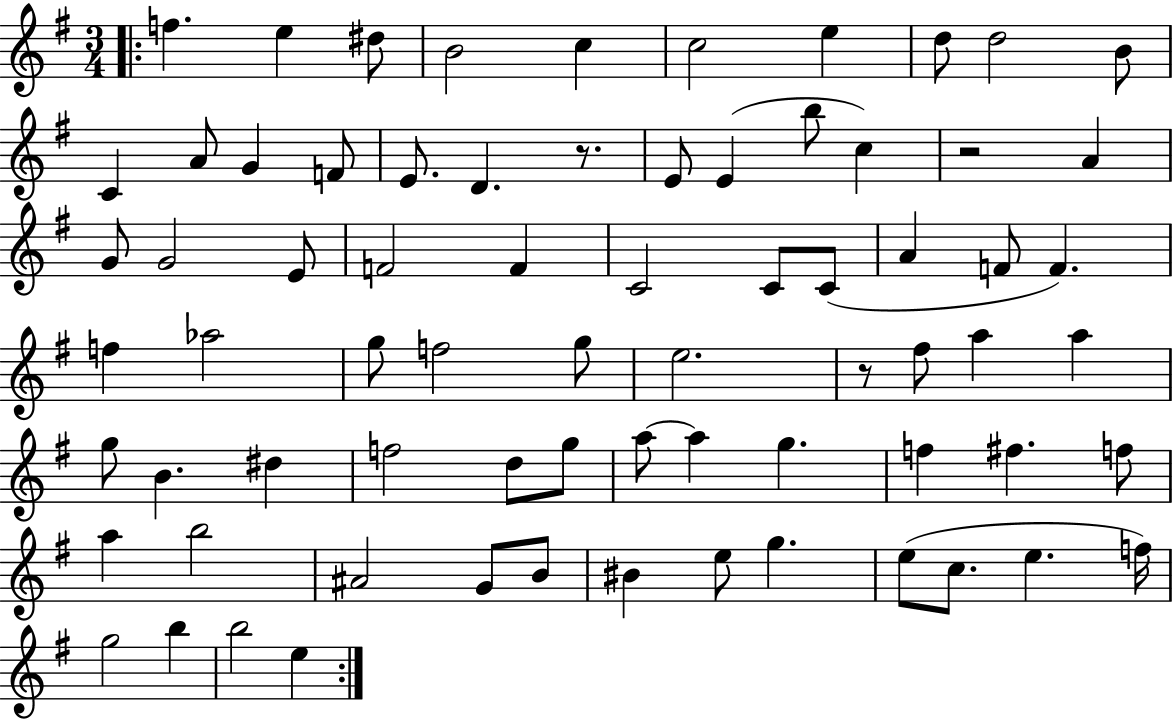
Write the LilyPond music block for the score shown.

{
  \clef treble
  \numericTimeSignature
  \time 3/4
  \key g \major
  \repeat volta 2 { \bar ".|:" f''4. e''4 dis''8 | b'2 c''4 | c''2 e''4 | d''8 d''2 b'8 | \break c'4 a'8 g'4 f'8 | e'8. d'4. r8. | e'8 e'4( b''8 c''4) | r2 a'4 | \break g'8 g'2 e'8 | f'2 f'4 | c'2 c'8 c'8( | a'4 f'8 f'4.) | \break f''4 aes''2 | g''8 f''2 g''8 | e''2. | r8 fis''8 a''4 a''4 | \break g''8 b'4. dis''4 | f''2 d''8 g''8 | a''8~ a''4 g''4. | f''4 fis''4. f''8 | \break a''4 b''2 | ais'2 g'8 b'8 | bis'4 e''8 g''4. | e''8( c''8. e''4. f''16) | \break g''2 b''4 | b''2 e''4 | }
}